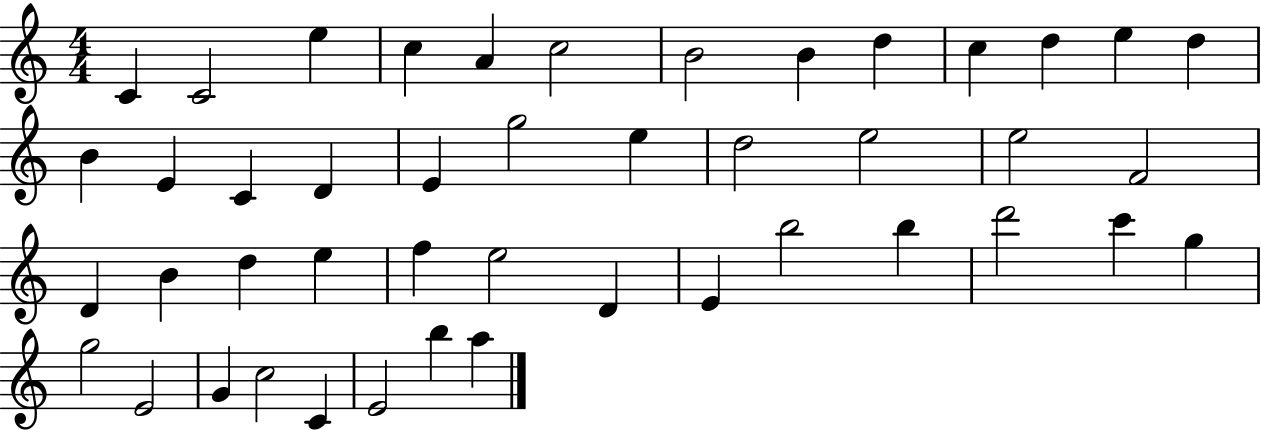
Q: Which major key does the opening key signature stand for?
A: C major